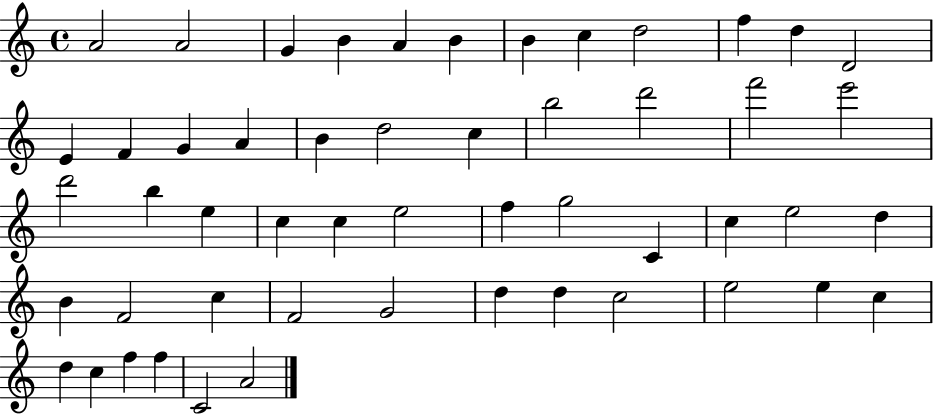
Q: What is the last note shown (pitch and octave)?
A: A4